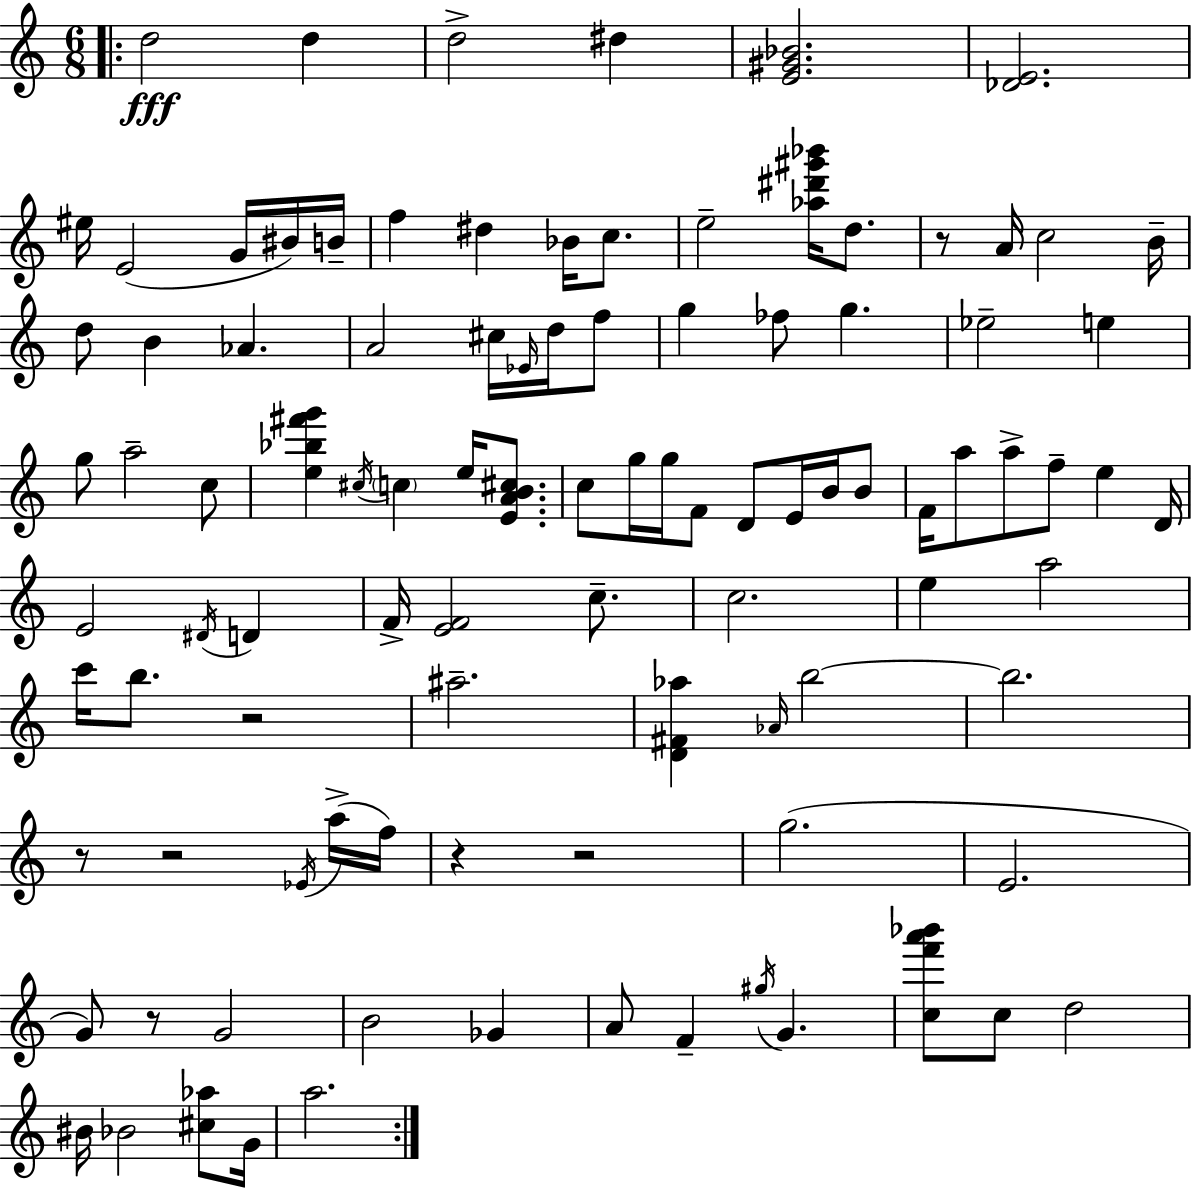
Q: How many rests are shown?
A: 7